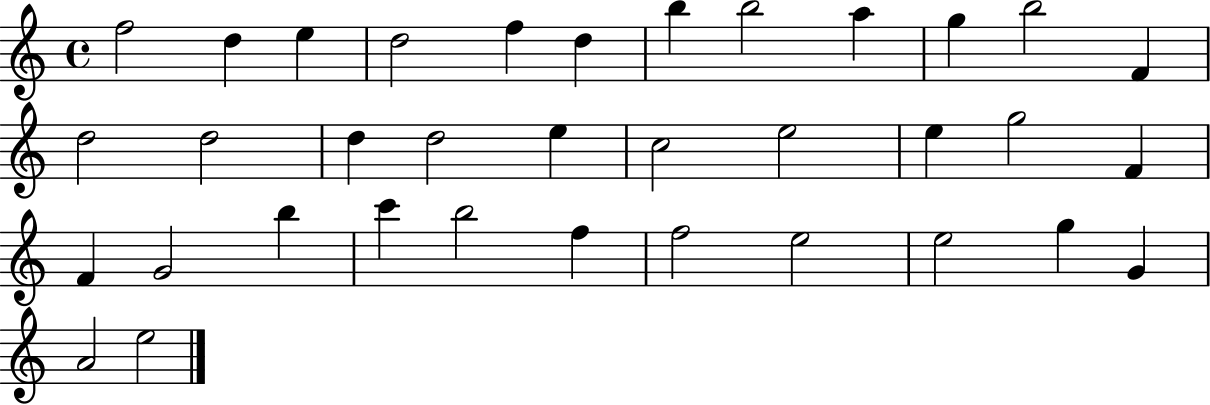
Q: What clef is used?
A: treble